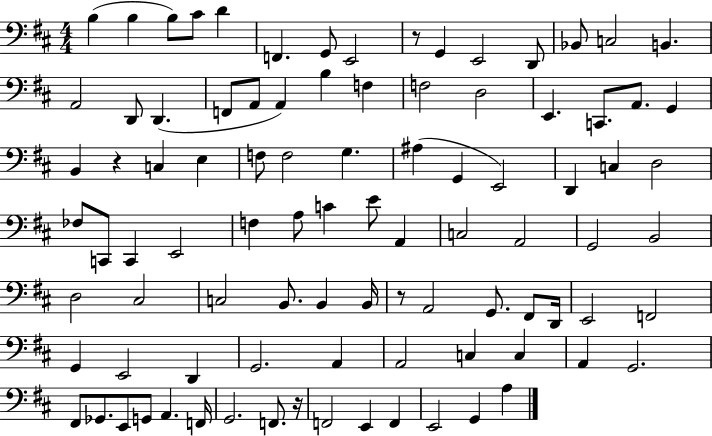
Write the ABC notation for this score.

X:1
T:
M:4/4
L:1/8
K:D clef=bass
(B,2 B,2 B,) C D2 | =F,,3 G,, E,,4 | z G,,2 E,,4 D,, | _B,, =C,4 =B,,3 |
A,,4 D,, (D,,3 | =F,, A,, A,,2) B,2 =F,2 | =F,4 D,4 | E,,3 =C,,3/2 A,,3/2 G,,2 |
B,,2 z2 =C,2 E,2 | =F, =F,4 G,3 | (^A,2 G,,2 E,,4) | D,,2 =C,2 D,4 |
_F, =C,, =C,,2 E,,4 | =F,2 A, =C2 E A,,2 | =C,4 A,,4 | G,,4 B,,4 |
D,4 C,4 | =C,4 B,,3/2 B,,2 B,,/2 | z A,,4 G,,3/2 F,, D,,/2 | E,,4 =F,,4 |
G,,2 E,,4 D,,2 | G,,6 A,,2 | A,,4 =C,2 =C,2 | A,,2 G,,6 |
F,, _G,,3/2 E,, =G,, A,,3 =F,,/2 | G,,6 =F,,3/2 z/2 | =F,,4 E,,2 =F,,2 | E,,4 G,,2 A,2 |]